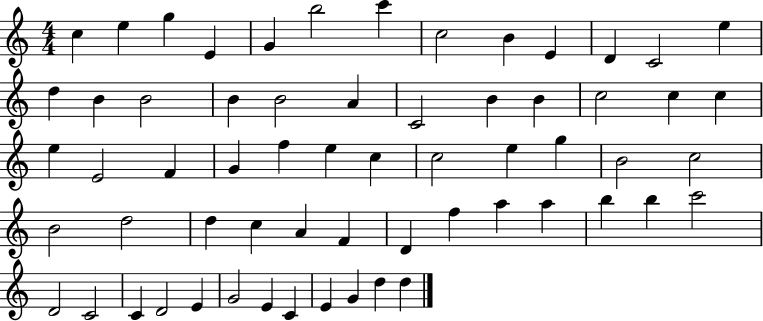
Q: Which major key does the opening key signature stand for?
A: C major